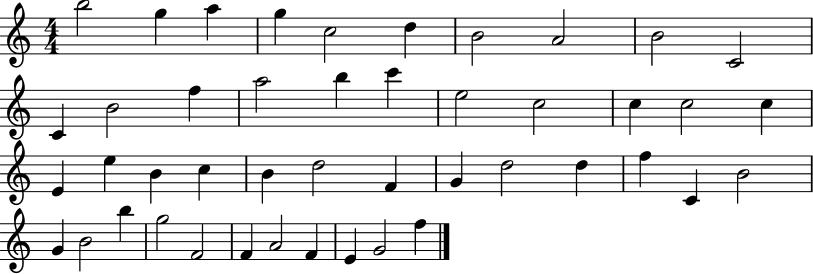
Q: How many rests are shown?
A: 0